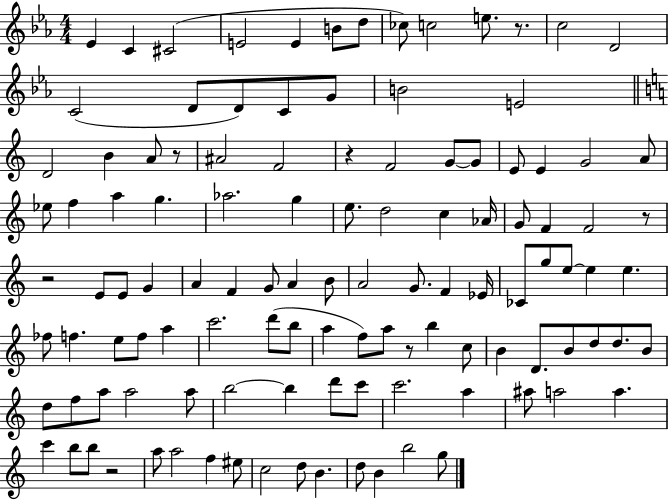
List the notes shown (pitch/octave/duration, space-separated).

Eb4/q C4/q C#4/h E4/h E4/q B4/e D5/e Cb5/e C5/h E5/e. R/e. C5/h D4/h C4/h D4/e D4/e C4/e G4/e B4/h E4/h D4/h B4/q A4/e R/e A#4/h F4/h R/q F4/h G4/e G4/e E4/e E4/q G4/h A4/e Eb5/e F5/q A5/q G5/q. Ab5/h. G5/q E5/e. D5/h C5/q Ab4/s G4/e F4/q F4/h R/e R/h E4/e E4/e G4/q A4/q F4/q G4/e A4/q B4/e A4/h G4/e. F4/q Eb4/s Cb4/e G5/e E5/e E5/q E5/q. Fb5/e F5/q. E5/e F5/e A5/q C6/h. D6/e B5/e A5/q F5/e A5/e R/e B5/q C5/e B4/q D4/e. B4/e D5/e D5/e. B4/e D5/e F5/e A5/e A5/h A5/e B5/h B5/q D6/e C6/e C6/h. A5/q A#5/e A5/h A5/q. C6/q B5/e B5/e R/h A5/e A5/h F5/q E#5/e C5/h D5/e B4/q. D5/e B4/q B5/h G5/e